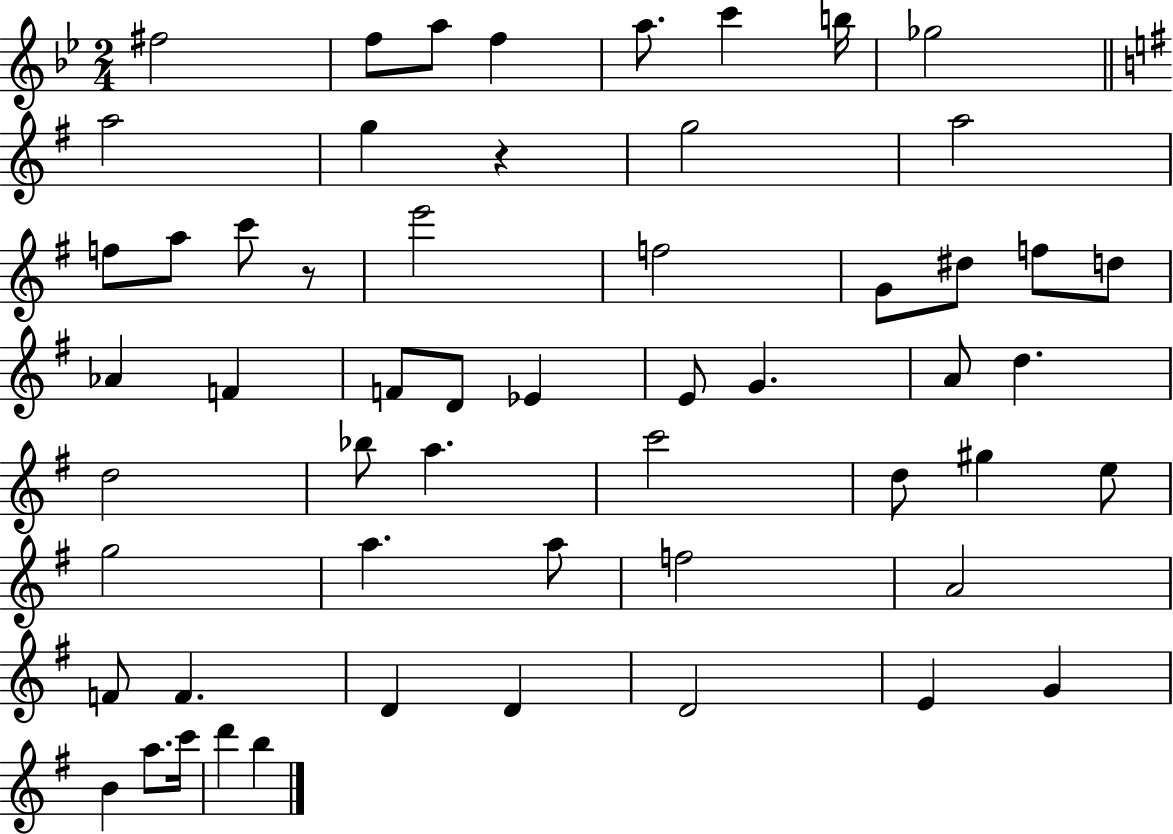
F#5/h F5/e A5/e F5/q A5/e. C6/q B5/s Gb5/h A5/h G5/q R/q G5/h A5/h F5/e A5/e C6/e R/e E6/h F5/h G4/e D#5/e F5/e D5/e Ab4/q F4/q F4/e D4/e Eb4/q E4/e G4/q. A4/e D5/q. D5/h Bb5/e A5/q. C6/h D5/e G#5/q E5/e G5/h A5/q. A5/e F5/h A4/h F4/e F4/q. D4/q D4/q D4/h E4/q G4/q B4/q A5/e. C6/s D6/q B5/q